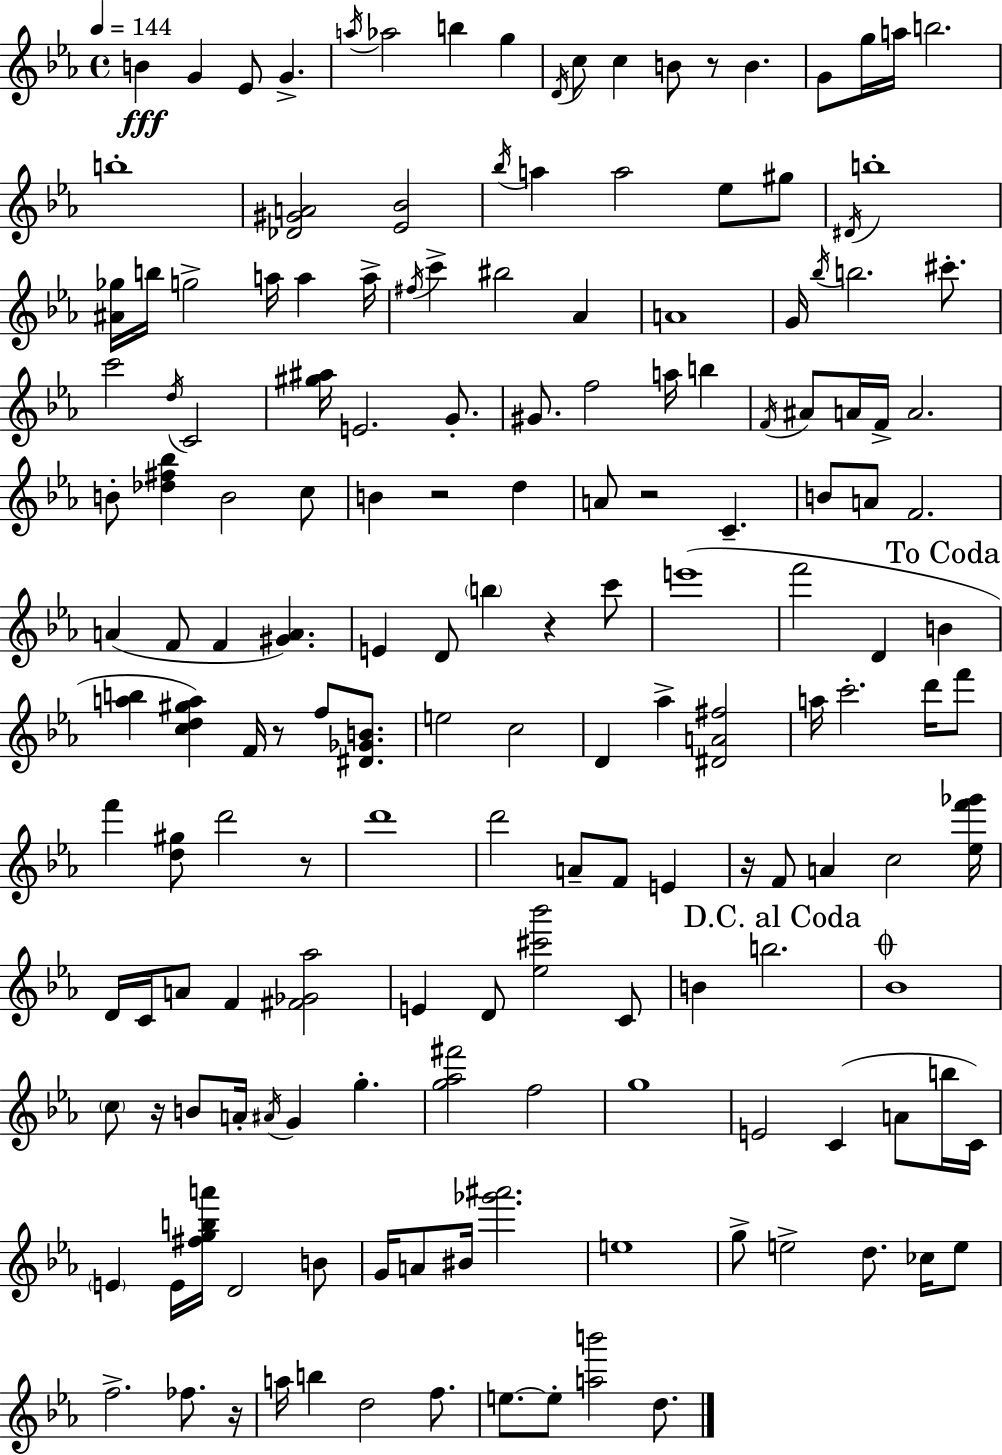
{
  \clef treble
  \time 4/4
  \defaultTimeSignature
  \key ees \major
  \tempo 4 = 144
  b'4\fff g'4 ees'8 g'4.-> | \acciaccatura { a''16 } aes''2 b''4 g''4 | \acciaccatura { d'16 } c''8 c''4 b'8 r8 b'4. | g'8 g''16 a''16 b''2. | \break b''1-. | <des' gis' a'>2 <ees' bes'>2 | \acciaccatura { bes''16 } a''4 a''2 ees''8 gis''8 | \acciaccatura { dis'16 } b''1-. | \break <ais' ges''>16 b''16 g''2-> a''16 a''4 a''16-> | \acciaccatura { fis''16 } c'''4-> bis''2 aes'4 | a'1 | g'16 \acciaccatura { bes''16 } b''2. cis'''8.-. | \break c'''2 \acciaccatura { d''16 } c'2 | <gis'' ais''>16 e'2. g'8.-. | gis'8. f''2 a''16 b''4 | \acciaccatura { f'16 } ais'8 a'16 f'16-> a'2. | \break b'8-. <des'' fis'' bes''>4 b'2 c''8 | b'4 r2 d''4 | a'8 r2 c'4.-- | b'8 a'8 f'2. | \break a'4( f'8 f'4 <gis' a'>4.) | e'4 d'8 \parenthesize b''4 r4 c'''8 | e'''1( | f'''2 d'4 b'4 | \break \once \override Score.RehearsalMark.break-visibility = #begin-of-line-invisible \once \override Score.RehearsalMark.self-alignment-X = #RIGHT \mark "To Coda" <a'' b''>4 <c'' d'' gis'' a''>4) f'16 r8 f''8 <dis' ges' b'>8. | e''2 c''2 | d'4 aes''4-> <dis' a' fis''>2 | a''16 c'''2.-. d'''16 f'''8 | \break f'''4 <d'' gis''>8 d'''2 r8 | d'''1 | d'''2 a'8-- f'8 e'4 | r16 f'8 a'4 c''2 <ees'' f''' ges'''>16 | \break d'16 c'16 a'8 f'4 <fis' ges' aes''>2 | e'4 d'8 <ees'' cis''' bes'''>2 c'8 | b'4 b''2. | \once \override Score.RehearsalMark.break-visibility = #begin-of-line-invisible \once \override Score.RehearsalMark.self-alignment-X = #RIGHT \mark "D.C. al Coda" <>^\markup { \musicglyph "scripts.coda" } bes'1 | \break \parenthesize c''8 r16 b'8 a'16-. \acciaccatura { ais'16 } g'4 g''4.-. | <g'' aes'' fis'''>2 f''2 | g''1 | e'2 c'4( a'8 b''16 c'16) | \break \parenthesize e'4 e'16 <fis'' g'' b'' a'''>16 d'2 b'8 | g'16 a'8 bis'16 <ges''' ais'''>2. | e''1 | g''8-> e''2-> d''8. ces''16 e''8 | \break f''2.-> fes''8. r16 | a''16 b''4 d''2 f''8. | e''8.~ e''8-. <a'' b'''>2 d''8. | \bar "|."
}